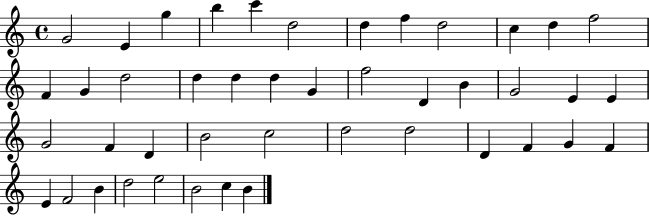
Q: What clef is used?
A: treble